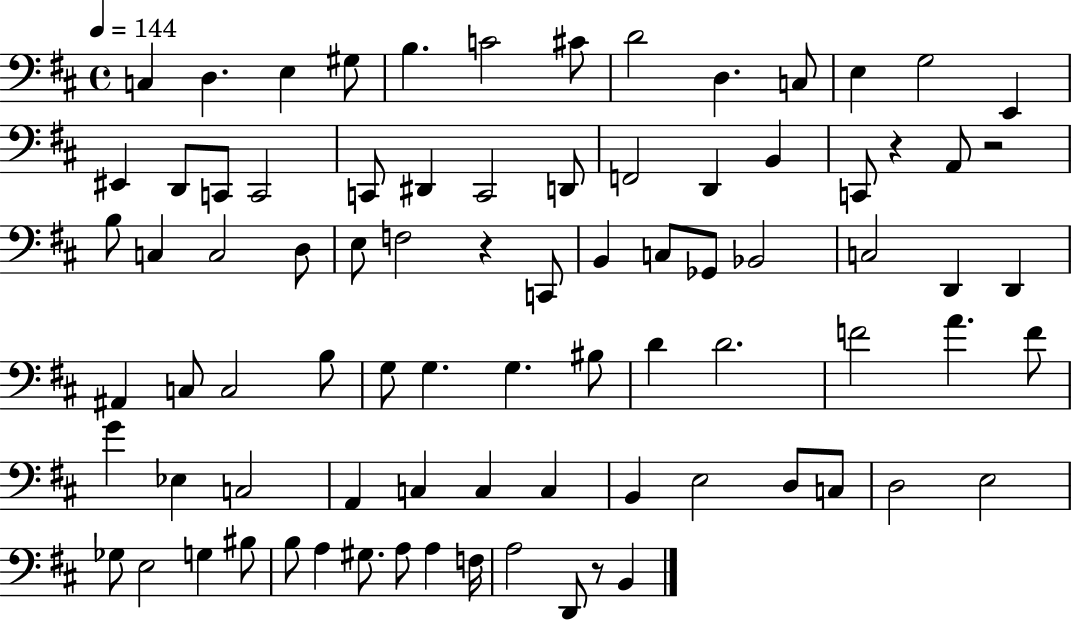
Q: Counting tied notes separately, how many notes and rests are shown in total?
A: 83